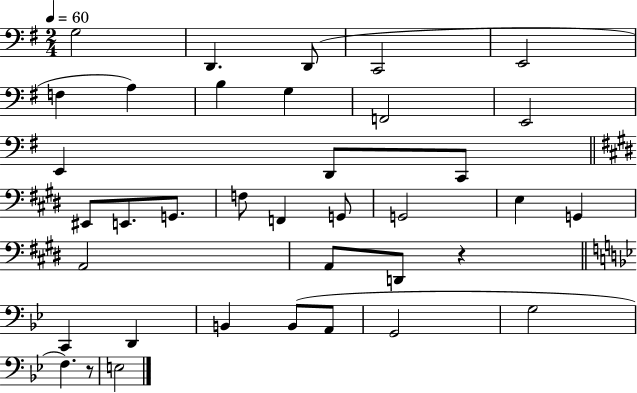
G3/h D2/q. D2/e C2/h E2/h F3/q A3/q B3/q G3/q F2/h E2/h E2/q D2/e C2/e E#2/e E2/e. G2/e. F3/e F2/q G2/e G2/h E3/q G2/q A2/h A2/e D2/e R/q C2/q D2/q B2/q B2/e A2/e G2/h G3/h F3/q. R/e E3/h